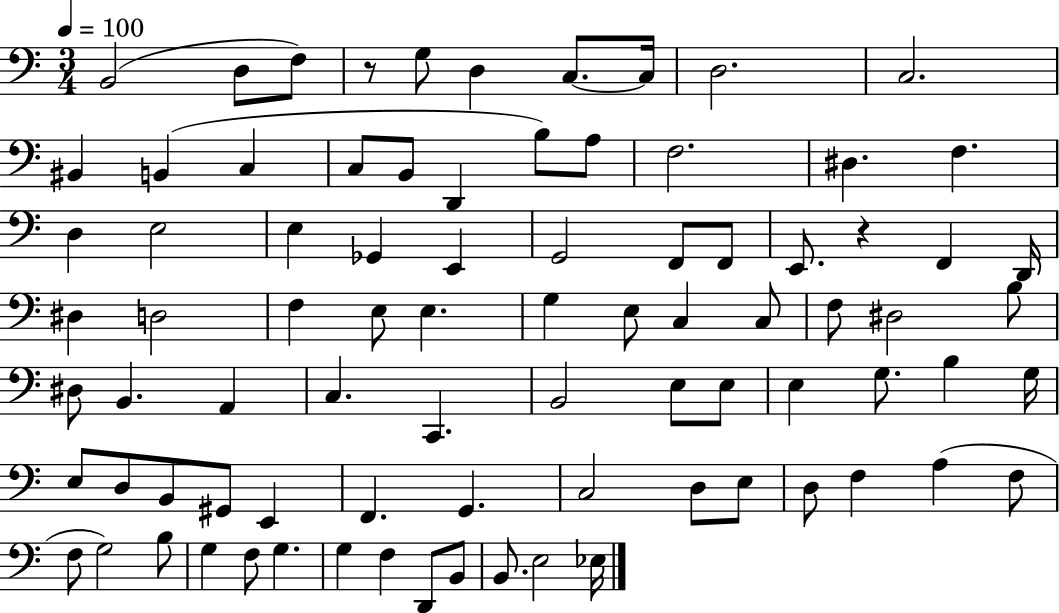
{
  \clef bass
  \numericTimeSignature
  \time 3/4
  \key c \major
  \tempo 4 = 100
  b,2( d8 f8) | r8 g8 d4 c8.~ c16 | d2. | c2. | \break bis,4 b,4( c4 | c8 b,8 d,4 b8) a8 | f2. | dis4. f4. | \break d4 e2 | e4 ges,4 e,4 | g,2 f,8 f,8 | e,8. r4 f,4 d,16 | \break dis4 d2 | f4 e8 e4. | g4 e8 c4 c8 | f8 dis2 b8 | \break dis8 b,4. a,4 | c4. c,4. | b,2 e8 e8 | e4 g8. b4 g16 | \break e8 d8 b,8 gis,8 e,4 | f,4. g,4. | c2 d8 e8 | d8 f4 a4( f8 | \break f8 g2) b8 | g4 f8 g4. | g4 f4 d,8 b,8 | b,8. e2 ees16 | \break \bar "|."
}